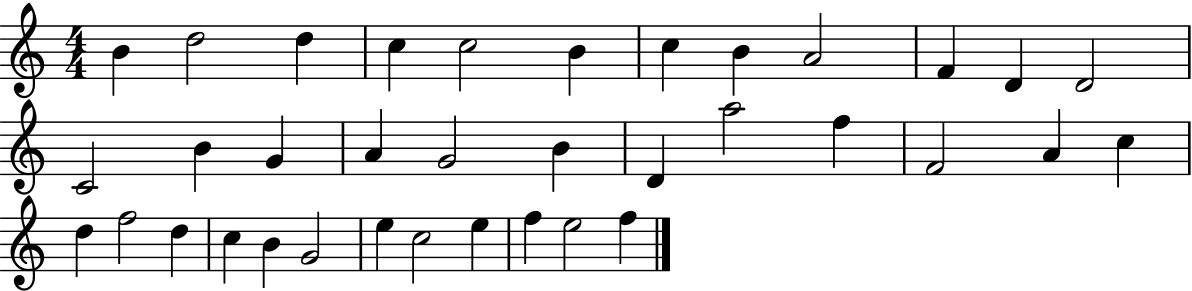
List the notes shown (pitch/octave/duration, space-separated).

B4/q D5/h D5/q C5/q C5/h B4/q C5/q B4/q A4/h F4/q D4/q D4/h C4/h B4/q G4/q A4/q G4/h B4/q D4/q A5/h F5/q F4/h A4/q C5/q D5/q F5/h D5/q C5/q B4/q G4/h E5/q C5/h E5/q F5/q E5/h F5/q